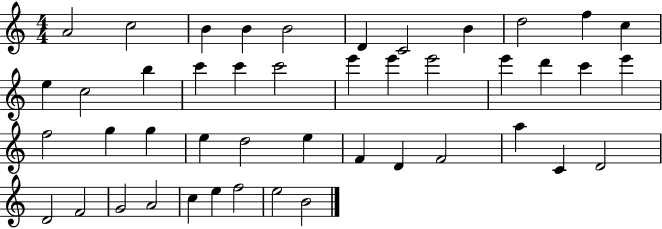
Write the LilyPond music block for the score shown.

{
  \clef treble
  \numericTimeSignature
  \time 4/4
  \key c \major
  a'2 c''2 | b'4 b'4 b'2 | d'4 c'2 b'4 | d''2 f''4 c''4 | \break e''4 c''2 b''4 | c'''4 c'''4 c'''2 | e'''4 e'''4 e'''2 | e'''4 d'''4 c'''4 e'''4 | \break f''2 g''4 g''4 | e''4 d''2 e''4 | f'4 d'4 f'2 | a''4 c'4 d'2 | \break d'2 f'2 | g'2 a'2 | c''4 e''4 f''2 | e''2 b'2 | \break \bar "|."
}